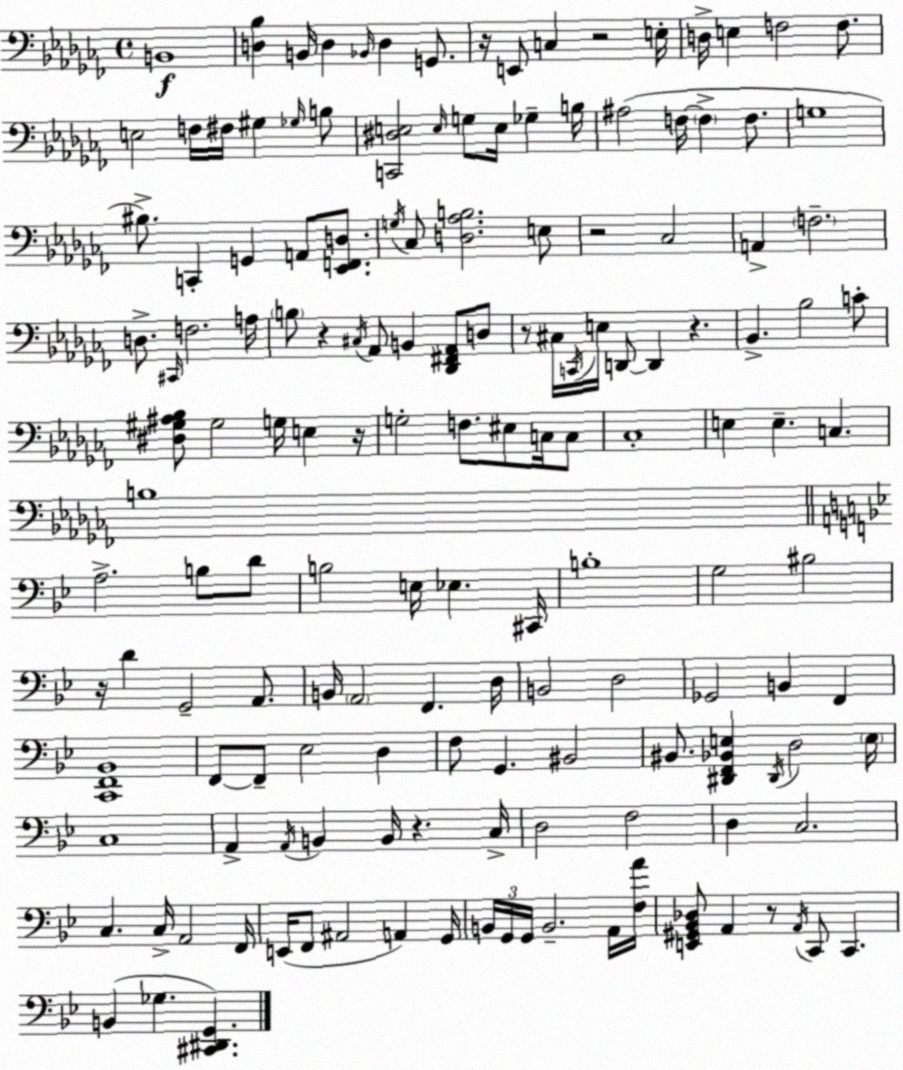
X:1
T:
M:C
L:1/8
K:Abm clef=bass
!f!=B,,8 | [=D,B,]2 =B,,/2 =D,2 {_B,,/2} =D,2 =G,,3/2 | z/2 =E,, =C,2 z4 .=E,/2 | !accent!=D,/2 =E,2 =F,4 =F,3/2 |
=E,4 =F,/2 ^F,/2 ^G,2 {_G,/2} =B, | [=C,,^D,=E,]4 {=E,/2} =G, =E,/2 !tenuto!_G,2 =B,/2 | (^A,4 =F,/2- !accent!=F,2 =F,3/2 | =G,8 |
!accent!^B,3/2) .=C,,2 =G,,2 =A,, [E,,=F,,=D,]3/2 | {/=G,/2} C, [=D,A,=B,]6 =E, | z4 C,4 | !accent!=A,,2 !tenuto!=F,6 |
!accent!=D,3/2 {^C,,/2} =F,6 =A,/2 | =B, z2 {/^C,/2} A,, =B,,2 [D,,^F,,A,,] =D, | z ^C,/2 {/=C,,/2} =E,/2 =D,,- =D,,2 z3 | !accent!B,,3 B,4 .=C |
[^D,^G,^A,B,] ^G,4 =G,/2 =E,2 z/2 | .=G,4 =F,3/2 ^E, =C,/2 =C, | .C,8 | =E,2 !tenuto!=E,3 =C,3 |
=B,8 ||
K:Bb clef=bass
!accent!A,6 =B, D | =B,4 =E,/2 _E,3 ^C,,/2 | .=B,8 | G,4 ^B,4 |
z/2 D2 !tenuto!G,,4 A,,3/2 | =B,,/2 A,,4 F,,3 D,/2 | =B,,4 D,4 | _G,,4 =B,,2 F,,2 |
[C,,F,,B,,]8 | F,,- !tenuto!F,, E,4 D,2 | F, G,,3 ^B,,4 | ^B,,3/2 [^D,,F,,_B,,=E,]2 {/^D,,/2} =D,4 =E,/2 |
C,8 | !accent!A,,2 {/A,,/2} =B,,2 =B,,/2 z3 !accent!C,/2 | D,4 F,4 | D,2 C,6 |
C,3 !accent!C,/2 A,,4 F,,/2 | (=E,,/2 F,, ^A,,4 =A,,2) G,,/2 | (3=B,,/2 G,,/2 G,,/2 !tenuto!=B,,6 A,,/2 [F,A]/2 | [=E,,^G,,B,,_D,] A,,2 z {/A,,/2} C,, C,,3 |
(=B,,2 _G,3 [^C,,^D,,=G,,]3) |]